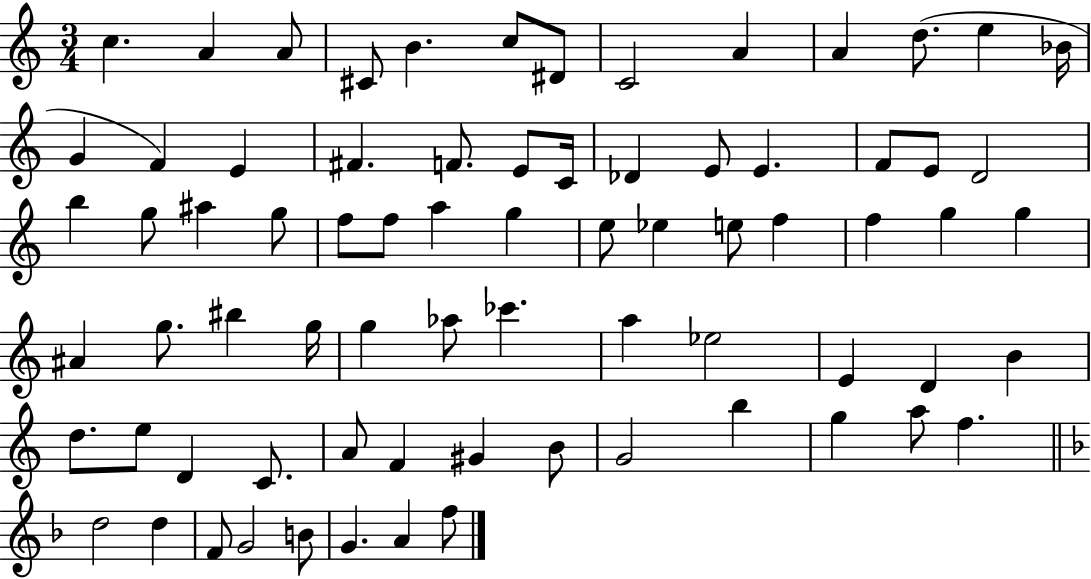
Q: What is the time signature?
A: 3/4